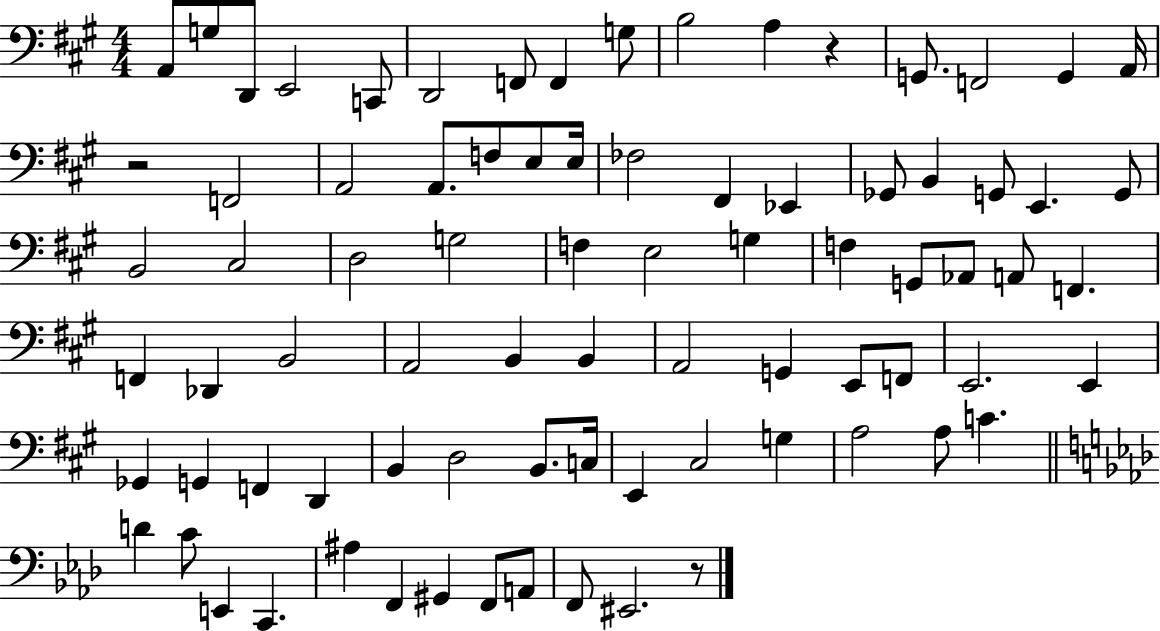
A2/e G3/e D2/e E2/h C2/e D2/h F2/e F2/q G3/e B3/h A3/q R/q G2/e. F2/h G2/q A2/s R/h F2/h A2/h A2/e. F3/e E3/e E3/s Fb3/h F#2/q Eb2/q Gb2/e B2/q G2/e E2/q. G2/e B2/h C#3/h D3/h G3/h F3/q E3/h G3/q F3/q G2/e Ab2/e A2/e F2/q. F2/q Db2/q B2/h A2/h B2/q B2/q A2/h G2/q E2/e F2/e E2/h. E2/q Gb2/q G2/q F2/q D2/q B2/q D3/h B2/e. C3/s E2/q C#3/h G3/q A3/h A3/e C4/q. D4/q C4/e E2/q C2/q. A#3/q F2/q G#2/q F2/e A2/e F2/e E#2/h. R/e